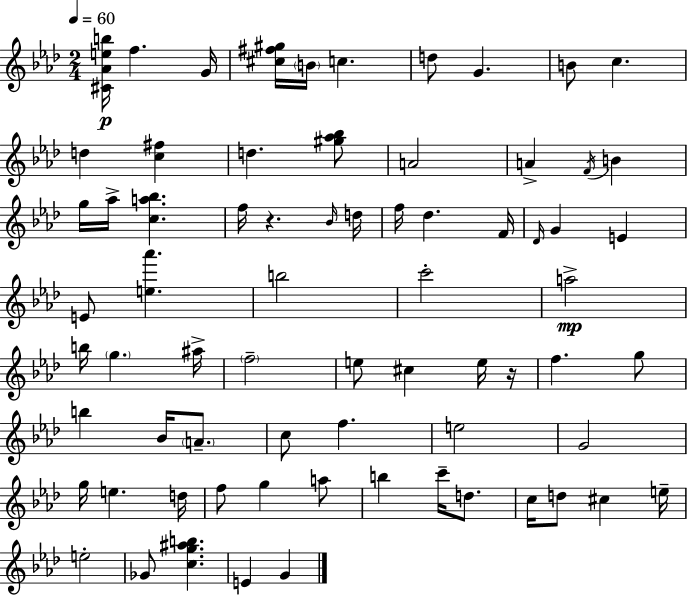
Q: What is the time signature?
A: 2/4